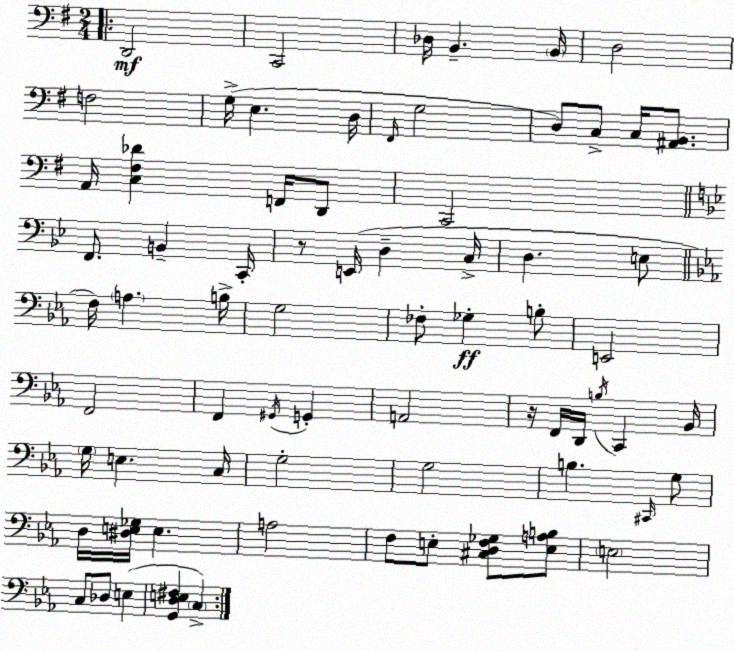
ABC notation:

X:1
T:
M:2/4
L:1/8
K:G clef=bass
|: !mf!D,,4 | C,,4 | _D,/2 !tenuto!B,,3 B,,/2 | D,4 |
=F,4 | (!accent!G,/2 E,3 D,/2 | {F,,/2} G,4 | D,) !accent!C, C,/2 [^A,,B,,]3/2 |
A,,/2 [C,F,_D]2 =F,,/2 =D,, | C,,4 ||
K:Bb clef=bass
F,,3/2 !tenuto!=B,,2 .C,,/2 | z (=E,,/2 !tenuto!D,2 !accent!C,/2 | D,3 =E, ||
K:Eb clef=bass
F,/2) =A,3 !accent!=B,/2 | G,4 | ._F, !ff!._G,2 .=B, | =E,,4 |
F,,4 | F,,2 {/^G,,/2} .=G,,2 | =A,,4 | z/2 F,,/2 D,,/2 {/=B,/2} C,,2 _B,,/2 |
G,/2 =E,3 C,/2 | .G,4 | G,4 | =B,3 {^C,,/2} G, |
D,/2 [^D,=E,_G,]/2 =E,3 | =A,4 | F, .=E, [^C,D,F,_G,] [=E,=A,=B,] | =E,4 |
C, _D, (=E,2 | [G,,D,=E,^F,]2 !accent!C,2) :|